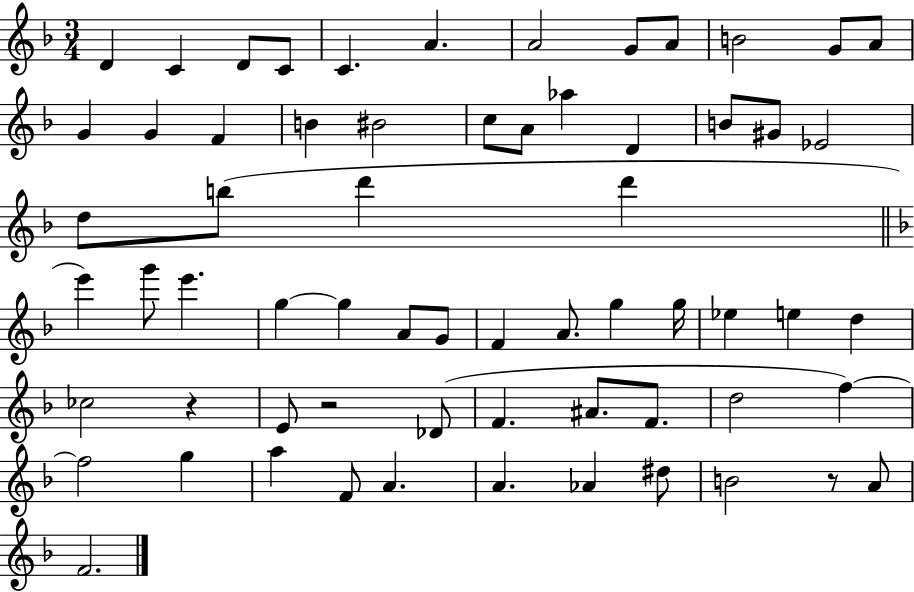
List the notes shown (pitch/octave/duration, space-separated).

D4/q C4/q D4/e C4/e C4/q. A4/q. A4/h G4/e A4/e B4/h G4/e A4/e G4/q G4/q F4/q B4/q B#4/h C5/e A4/e Ab5/q D4/q B4/e G#4/e Eb4/h D5/e B5/e D6/q D6/q E6/q G6/e E6/q. G5/q G5/q A4/e G4/e F4/q A4/e. G5/q G5/s Eb5/q E5/q D5/q Cb5/h R/q E4/e R/h Db4/e F4/q. A#4/e. F4/e. D5/h F5/q F5/h G5/q A5/q F4/e A4/q. A4/q. Ab4/q D#5/e B4/h R/e A4/e F4/h.